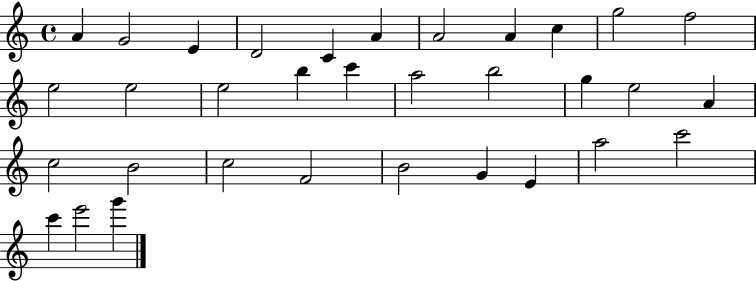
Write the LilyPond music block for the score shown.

{
  \clef treble
  \time 4/4
  \defaultTimeSignature
  \key c \major
  a'4 g'2 e'4 | d'2 c'4 a'4 | a'2 a'4 c''4 | g''2 f''2 | \break e''2 e''2 | e''2 b''4 c'''4 | a''2 b''2 | g''4 e''2 a'4 | \break c''2 b'2 | c''2 f'2 | b'2 g'4 e'4 | a''2 c'''2 | \break c'''4 e'''2 g'''4 | \bar "|."
}